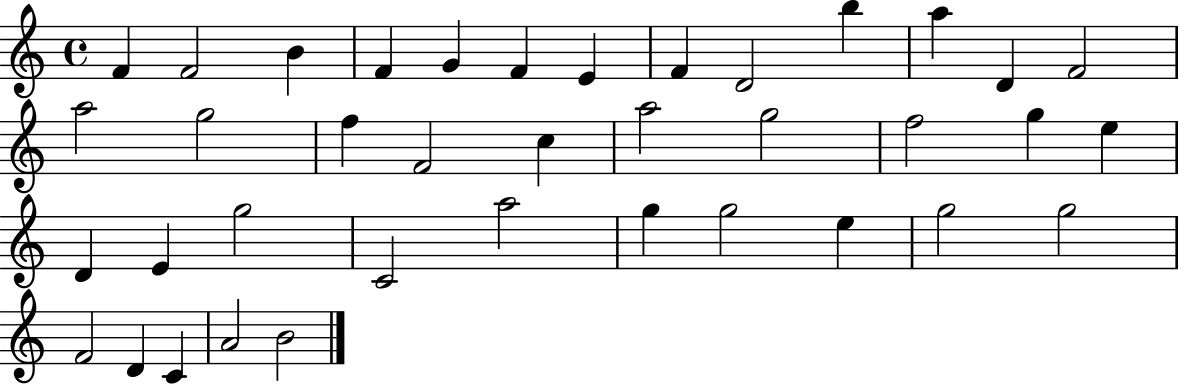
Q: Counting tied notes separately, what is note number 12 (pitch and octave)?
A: D4